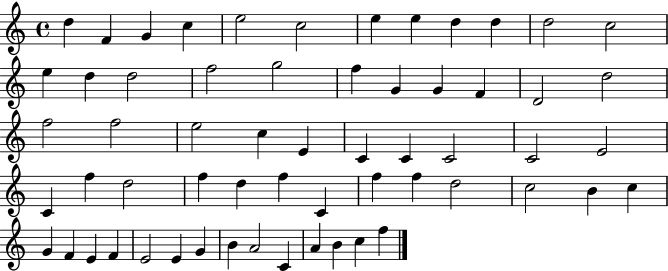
{
  \clef treble
  \time 4/4
  \defaultTimeSignature
  \key c \major
  d''4 f'4 g'4 c''4 | e''2 c''2 | e''4 e''4 d''4 d''4 | d''2 c''2 | \break e''4 d''4 d''2 | f''2 g''2 | f''4 g'4 g'4 f'4 | d'2 d''2 | \break f''2 f''2 | e''2 c''4 e'4 | c'4 c'4 c'2 | c'2 e'2 | \break c'4 f''4 d''2 | f''4 d''4 f''4 c'4 | f''4 f''4 d''2 | c''2 b'4 c''4 | \break g'4 f'4 e'4 f'4 | e'2 e'4 g'4 | b'4 a'2 c'4 | a'4 b'4 c''4 f''4 | \break \bar "|."
}